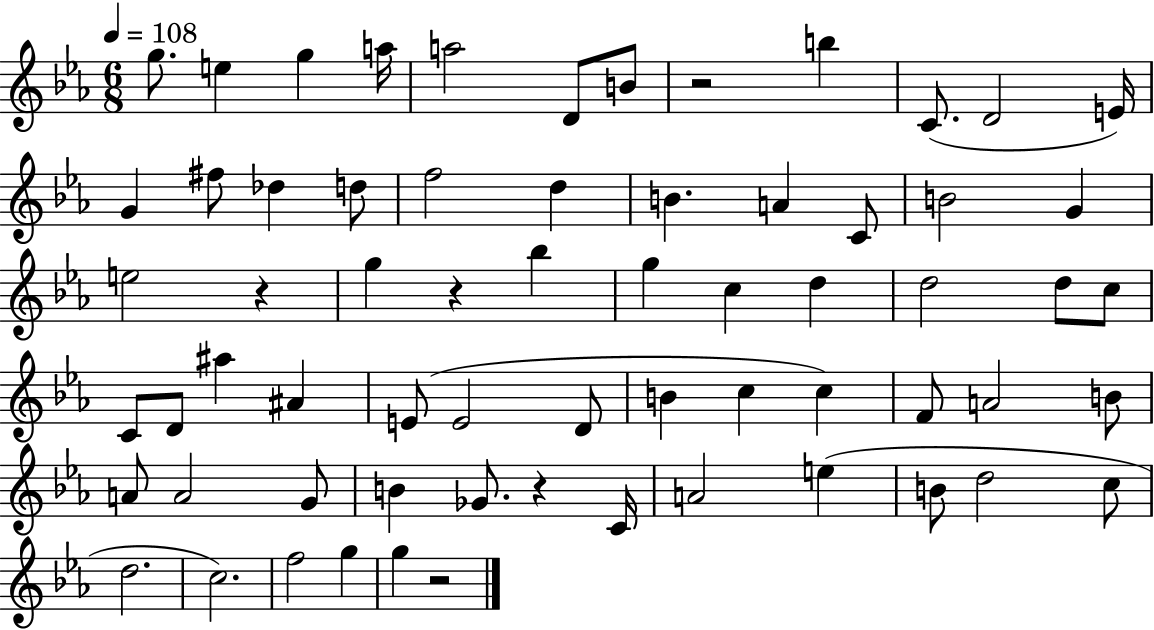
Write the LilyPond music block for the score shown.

{
  \clef treble
  \numericTimeSignature
  \time 6/8
  \key ees \major
  \tempo 4 = 108
  g''8. e''4 g''4 a''16 | a''2 d'8 b'8 | r2 b''4 | c'8.( d'2 e'16) | \break g'4 fis''8 des''4 d''8 | f''2 d''4 | b'4. a'4 c'8 | b'2 g'4 | \break e''2 r4 | g''4 r4 bes''4 | g''4 c''4 d''4 | d''2 d''8 c''8 | \break c'8 d'8 ais''4 ais'4 | e'8( e'2 d'8 | b'4 c''4 c''4) | f'8 a'2 b'8 | \break a'8 a'2 g'8 | b'4 ges'8. r4 c'16 | a'2 e''4( | b'8 d''2 c''8 | \break d''2. | c''2.) | f''2 g''4 | g''4 r2 | \break \bar "|."
}